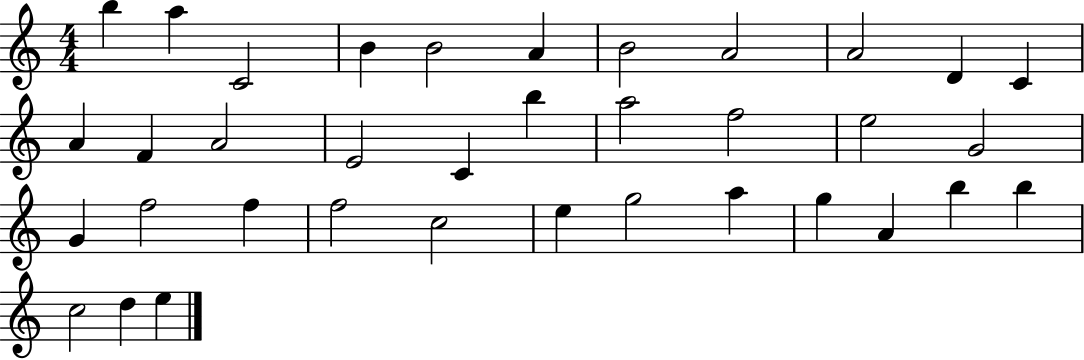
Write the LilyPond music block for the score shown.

{
  \clef treble
  \numericTimeSignature
  \time 4/4
  \key c \major
  b''4 a''4 c'2 | b'4 b'2 a'4 | b'2 a'2 | a'2 d'4 c'4 | \break a'4 f'4 a'2 | e'2 c'4 b''4 | a''2 f''2 | e''2 g'2 | \break g'4 f''2 f''4 | f''2 c''2 | e''4 g''2 a''4 | g''4 a'4 b''4 b''4 | \break c''2 d''4 e''4 | \bar "|."
}